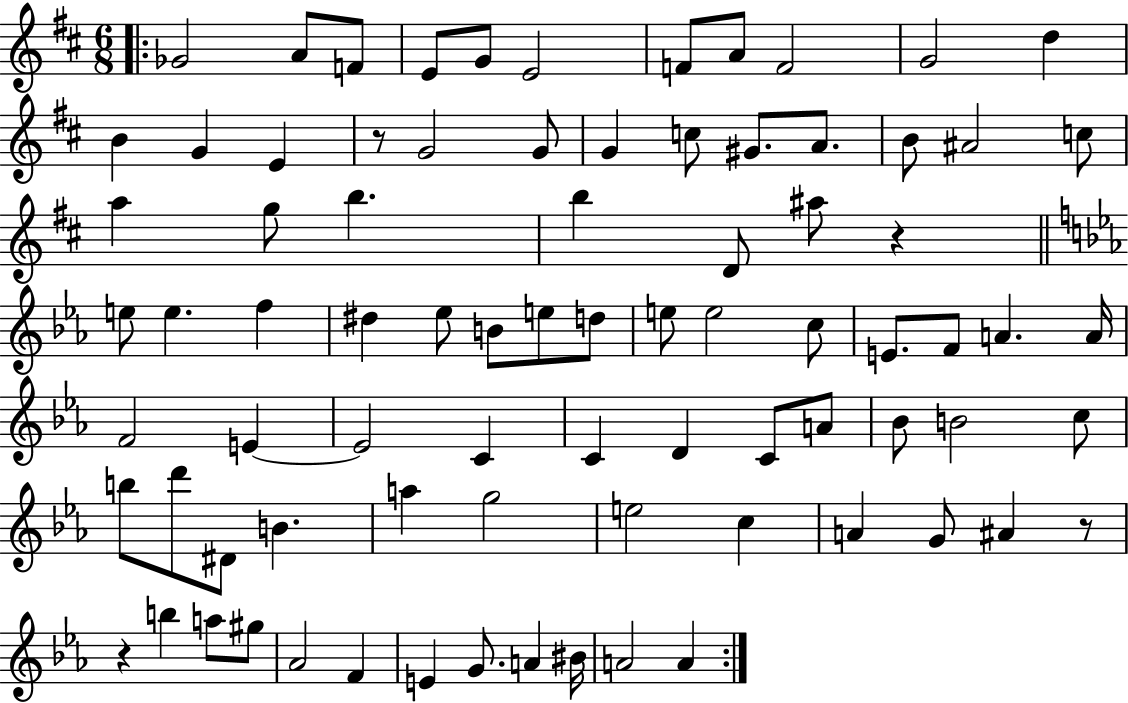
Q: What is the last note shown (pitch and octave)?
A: A4